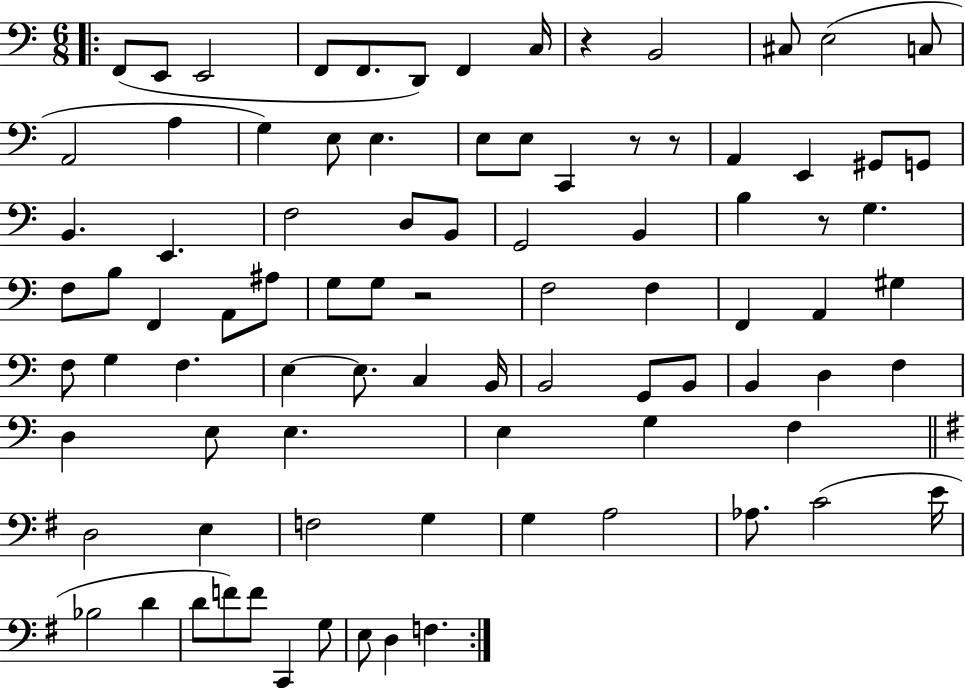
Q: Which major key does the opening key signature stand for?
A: C major